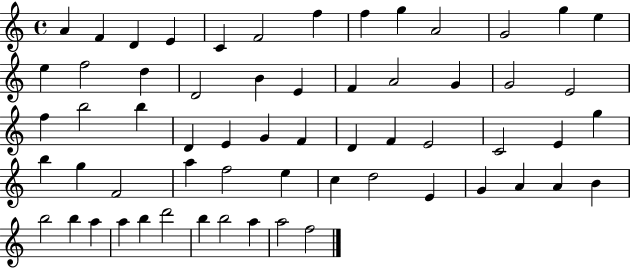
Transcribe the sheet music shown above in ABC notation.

X:1
T:
M:C
L:1/8
K:C
A2 F2 D2 E2 | C2 F4 f2 | f2 g2 A4 | G4 g2 e2 |
e2 f4 d2 | D4 B2 E2 | F2 A4 G2 | G4 E4 |
f2 b4 b2 | D2 E2 G2 F2 | D2 F2 E4 | C4 E2 g2 |
b2 g2 F4 | a2 f4 e2 | c2 d4 E2 | G2 A2 A2 B2 |
b4 b2 a2 | a2 b2 d'4 | b2 b4 a2 | a4 f4 |]